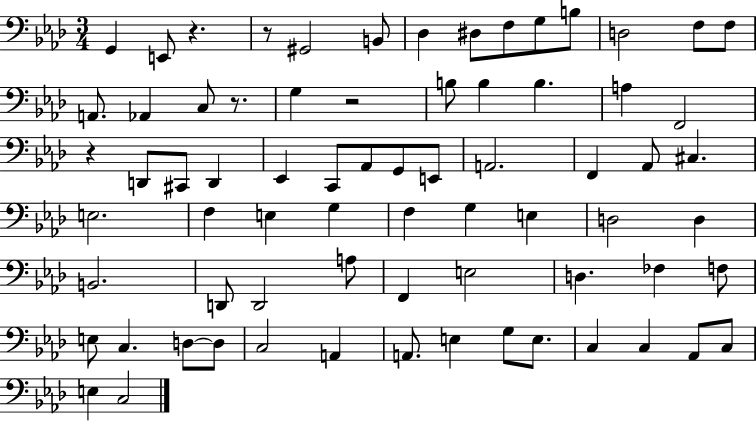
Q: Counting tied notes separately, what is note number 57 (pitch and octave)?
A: A2